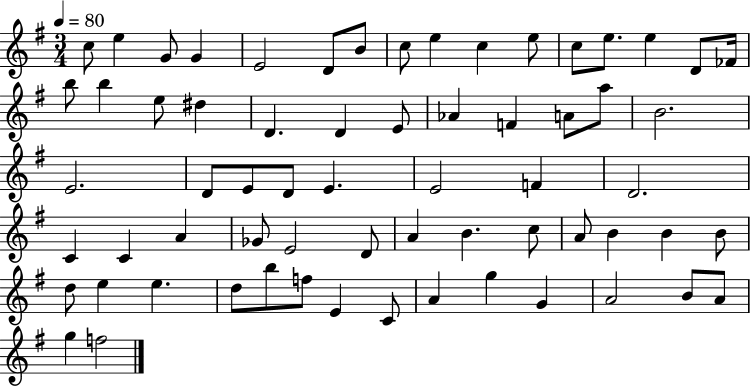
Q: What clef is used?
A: treble